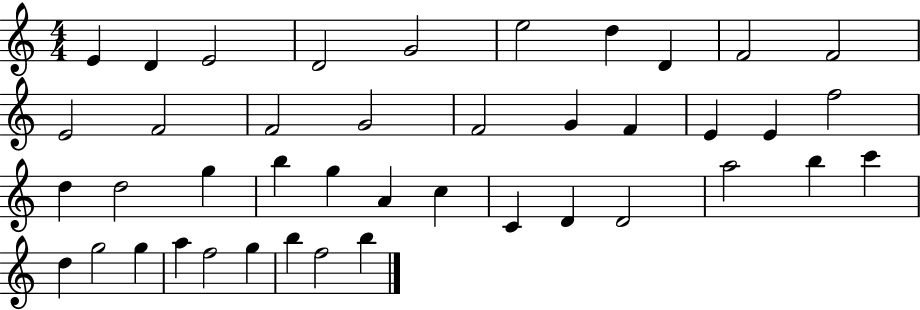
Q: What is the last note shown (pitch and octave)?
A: B5